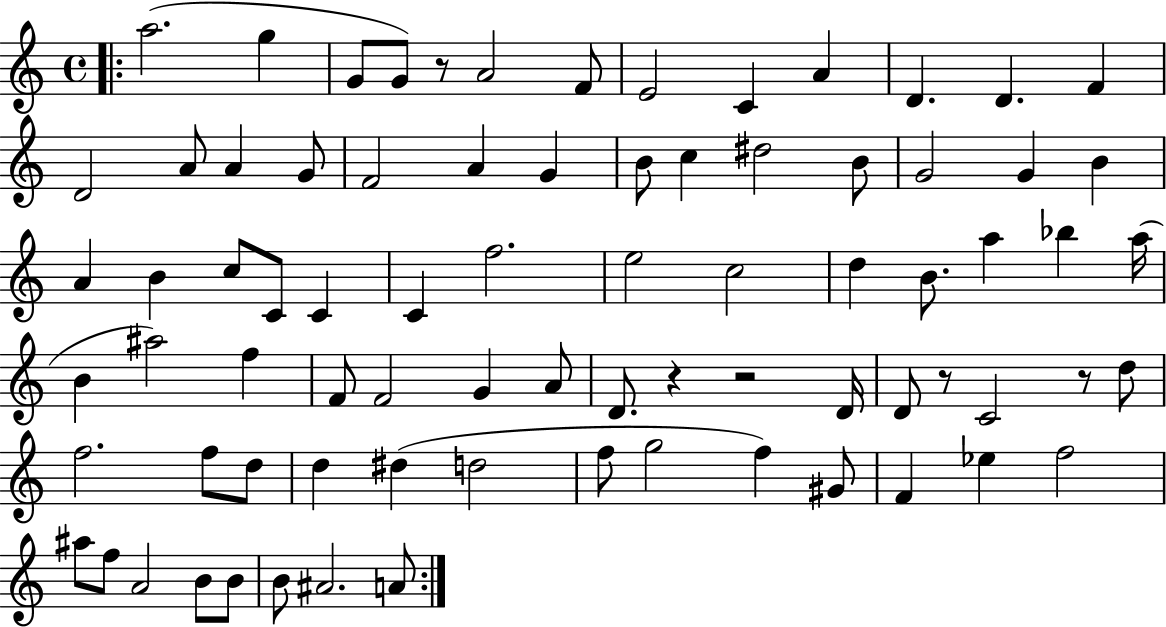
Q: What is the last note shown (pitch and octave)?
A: A4